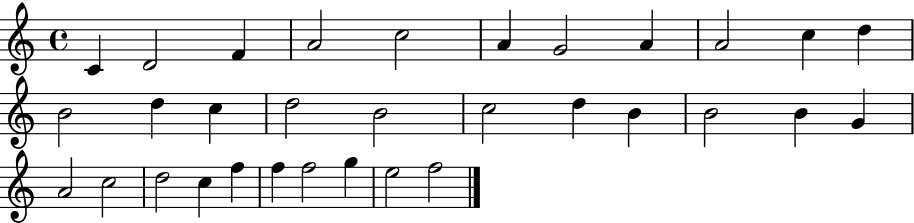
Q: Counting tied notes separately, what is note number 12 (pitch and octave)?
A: B4